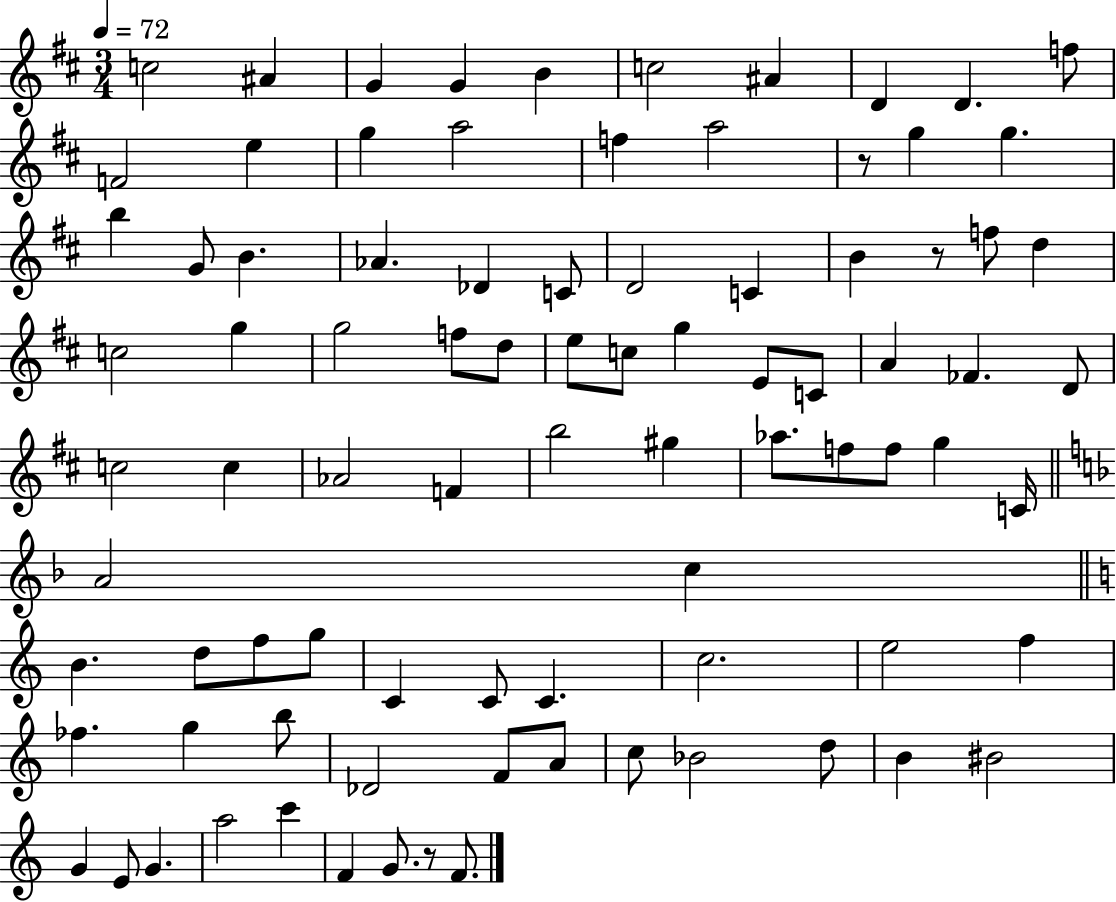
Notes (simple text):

C5/h A#4/q G4/q G4/q B4/q C5/h A#4/q D4/q D4/q. F5/e F4/h E5/q G5/q A5/h F5/q A5/h R/e G5/q G5/q. B5/q G4/e B4/q. Ab4/q. Db4/q C4/e D4/h C4/q B4/q R/e F5/e D5/q C5/h G5/q G5/h F5/e D5/e E5/e C5/e G5/q E4/e C4/e A4/q Fb4/q. D4/e C5/h C5/q Ab4/h F4/q B5/h G#5/q Ab5/e. F5/e F5/e G5/q C4/s A4/h C5/q B4/q. D5/e F5/e G5/e C4/q C4/e C4/q. C5/h. E5/h F5/q Fb5/q. G5/q B5/e Db4/h F4/e A4/e C5/e Bb4/h D5/e B4/q B#4/h G4/q E4/e G4/q. A5/h C6/q F4/q G4/e. R/e F4/e.